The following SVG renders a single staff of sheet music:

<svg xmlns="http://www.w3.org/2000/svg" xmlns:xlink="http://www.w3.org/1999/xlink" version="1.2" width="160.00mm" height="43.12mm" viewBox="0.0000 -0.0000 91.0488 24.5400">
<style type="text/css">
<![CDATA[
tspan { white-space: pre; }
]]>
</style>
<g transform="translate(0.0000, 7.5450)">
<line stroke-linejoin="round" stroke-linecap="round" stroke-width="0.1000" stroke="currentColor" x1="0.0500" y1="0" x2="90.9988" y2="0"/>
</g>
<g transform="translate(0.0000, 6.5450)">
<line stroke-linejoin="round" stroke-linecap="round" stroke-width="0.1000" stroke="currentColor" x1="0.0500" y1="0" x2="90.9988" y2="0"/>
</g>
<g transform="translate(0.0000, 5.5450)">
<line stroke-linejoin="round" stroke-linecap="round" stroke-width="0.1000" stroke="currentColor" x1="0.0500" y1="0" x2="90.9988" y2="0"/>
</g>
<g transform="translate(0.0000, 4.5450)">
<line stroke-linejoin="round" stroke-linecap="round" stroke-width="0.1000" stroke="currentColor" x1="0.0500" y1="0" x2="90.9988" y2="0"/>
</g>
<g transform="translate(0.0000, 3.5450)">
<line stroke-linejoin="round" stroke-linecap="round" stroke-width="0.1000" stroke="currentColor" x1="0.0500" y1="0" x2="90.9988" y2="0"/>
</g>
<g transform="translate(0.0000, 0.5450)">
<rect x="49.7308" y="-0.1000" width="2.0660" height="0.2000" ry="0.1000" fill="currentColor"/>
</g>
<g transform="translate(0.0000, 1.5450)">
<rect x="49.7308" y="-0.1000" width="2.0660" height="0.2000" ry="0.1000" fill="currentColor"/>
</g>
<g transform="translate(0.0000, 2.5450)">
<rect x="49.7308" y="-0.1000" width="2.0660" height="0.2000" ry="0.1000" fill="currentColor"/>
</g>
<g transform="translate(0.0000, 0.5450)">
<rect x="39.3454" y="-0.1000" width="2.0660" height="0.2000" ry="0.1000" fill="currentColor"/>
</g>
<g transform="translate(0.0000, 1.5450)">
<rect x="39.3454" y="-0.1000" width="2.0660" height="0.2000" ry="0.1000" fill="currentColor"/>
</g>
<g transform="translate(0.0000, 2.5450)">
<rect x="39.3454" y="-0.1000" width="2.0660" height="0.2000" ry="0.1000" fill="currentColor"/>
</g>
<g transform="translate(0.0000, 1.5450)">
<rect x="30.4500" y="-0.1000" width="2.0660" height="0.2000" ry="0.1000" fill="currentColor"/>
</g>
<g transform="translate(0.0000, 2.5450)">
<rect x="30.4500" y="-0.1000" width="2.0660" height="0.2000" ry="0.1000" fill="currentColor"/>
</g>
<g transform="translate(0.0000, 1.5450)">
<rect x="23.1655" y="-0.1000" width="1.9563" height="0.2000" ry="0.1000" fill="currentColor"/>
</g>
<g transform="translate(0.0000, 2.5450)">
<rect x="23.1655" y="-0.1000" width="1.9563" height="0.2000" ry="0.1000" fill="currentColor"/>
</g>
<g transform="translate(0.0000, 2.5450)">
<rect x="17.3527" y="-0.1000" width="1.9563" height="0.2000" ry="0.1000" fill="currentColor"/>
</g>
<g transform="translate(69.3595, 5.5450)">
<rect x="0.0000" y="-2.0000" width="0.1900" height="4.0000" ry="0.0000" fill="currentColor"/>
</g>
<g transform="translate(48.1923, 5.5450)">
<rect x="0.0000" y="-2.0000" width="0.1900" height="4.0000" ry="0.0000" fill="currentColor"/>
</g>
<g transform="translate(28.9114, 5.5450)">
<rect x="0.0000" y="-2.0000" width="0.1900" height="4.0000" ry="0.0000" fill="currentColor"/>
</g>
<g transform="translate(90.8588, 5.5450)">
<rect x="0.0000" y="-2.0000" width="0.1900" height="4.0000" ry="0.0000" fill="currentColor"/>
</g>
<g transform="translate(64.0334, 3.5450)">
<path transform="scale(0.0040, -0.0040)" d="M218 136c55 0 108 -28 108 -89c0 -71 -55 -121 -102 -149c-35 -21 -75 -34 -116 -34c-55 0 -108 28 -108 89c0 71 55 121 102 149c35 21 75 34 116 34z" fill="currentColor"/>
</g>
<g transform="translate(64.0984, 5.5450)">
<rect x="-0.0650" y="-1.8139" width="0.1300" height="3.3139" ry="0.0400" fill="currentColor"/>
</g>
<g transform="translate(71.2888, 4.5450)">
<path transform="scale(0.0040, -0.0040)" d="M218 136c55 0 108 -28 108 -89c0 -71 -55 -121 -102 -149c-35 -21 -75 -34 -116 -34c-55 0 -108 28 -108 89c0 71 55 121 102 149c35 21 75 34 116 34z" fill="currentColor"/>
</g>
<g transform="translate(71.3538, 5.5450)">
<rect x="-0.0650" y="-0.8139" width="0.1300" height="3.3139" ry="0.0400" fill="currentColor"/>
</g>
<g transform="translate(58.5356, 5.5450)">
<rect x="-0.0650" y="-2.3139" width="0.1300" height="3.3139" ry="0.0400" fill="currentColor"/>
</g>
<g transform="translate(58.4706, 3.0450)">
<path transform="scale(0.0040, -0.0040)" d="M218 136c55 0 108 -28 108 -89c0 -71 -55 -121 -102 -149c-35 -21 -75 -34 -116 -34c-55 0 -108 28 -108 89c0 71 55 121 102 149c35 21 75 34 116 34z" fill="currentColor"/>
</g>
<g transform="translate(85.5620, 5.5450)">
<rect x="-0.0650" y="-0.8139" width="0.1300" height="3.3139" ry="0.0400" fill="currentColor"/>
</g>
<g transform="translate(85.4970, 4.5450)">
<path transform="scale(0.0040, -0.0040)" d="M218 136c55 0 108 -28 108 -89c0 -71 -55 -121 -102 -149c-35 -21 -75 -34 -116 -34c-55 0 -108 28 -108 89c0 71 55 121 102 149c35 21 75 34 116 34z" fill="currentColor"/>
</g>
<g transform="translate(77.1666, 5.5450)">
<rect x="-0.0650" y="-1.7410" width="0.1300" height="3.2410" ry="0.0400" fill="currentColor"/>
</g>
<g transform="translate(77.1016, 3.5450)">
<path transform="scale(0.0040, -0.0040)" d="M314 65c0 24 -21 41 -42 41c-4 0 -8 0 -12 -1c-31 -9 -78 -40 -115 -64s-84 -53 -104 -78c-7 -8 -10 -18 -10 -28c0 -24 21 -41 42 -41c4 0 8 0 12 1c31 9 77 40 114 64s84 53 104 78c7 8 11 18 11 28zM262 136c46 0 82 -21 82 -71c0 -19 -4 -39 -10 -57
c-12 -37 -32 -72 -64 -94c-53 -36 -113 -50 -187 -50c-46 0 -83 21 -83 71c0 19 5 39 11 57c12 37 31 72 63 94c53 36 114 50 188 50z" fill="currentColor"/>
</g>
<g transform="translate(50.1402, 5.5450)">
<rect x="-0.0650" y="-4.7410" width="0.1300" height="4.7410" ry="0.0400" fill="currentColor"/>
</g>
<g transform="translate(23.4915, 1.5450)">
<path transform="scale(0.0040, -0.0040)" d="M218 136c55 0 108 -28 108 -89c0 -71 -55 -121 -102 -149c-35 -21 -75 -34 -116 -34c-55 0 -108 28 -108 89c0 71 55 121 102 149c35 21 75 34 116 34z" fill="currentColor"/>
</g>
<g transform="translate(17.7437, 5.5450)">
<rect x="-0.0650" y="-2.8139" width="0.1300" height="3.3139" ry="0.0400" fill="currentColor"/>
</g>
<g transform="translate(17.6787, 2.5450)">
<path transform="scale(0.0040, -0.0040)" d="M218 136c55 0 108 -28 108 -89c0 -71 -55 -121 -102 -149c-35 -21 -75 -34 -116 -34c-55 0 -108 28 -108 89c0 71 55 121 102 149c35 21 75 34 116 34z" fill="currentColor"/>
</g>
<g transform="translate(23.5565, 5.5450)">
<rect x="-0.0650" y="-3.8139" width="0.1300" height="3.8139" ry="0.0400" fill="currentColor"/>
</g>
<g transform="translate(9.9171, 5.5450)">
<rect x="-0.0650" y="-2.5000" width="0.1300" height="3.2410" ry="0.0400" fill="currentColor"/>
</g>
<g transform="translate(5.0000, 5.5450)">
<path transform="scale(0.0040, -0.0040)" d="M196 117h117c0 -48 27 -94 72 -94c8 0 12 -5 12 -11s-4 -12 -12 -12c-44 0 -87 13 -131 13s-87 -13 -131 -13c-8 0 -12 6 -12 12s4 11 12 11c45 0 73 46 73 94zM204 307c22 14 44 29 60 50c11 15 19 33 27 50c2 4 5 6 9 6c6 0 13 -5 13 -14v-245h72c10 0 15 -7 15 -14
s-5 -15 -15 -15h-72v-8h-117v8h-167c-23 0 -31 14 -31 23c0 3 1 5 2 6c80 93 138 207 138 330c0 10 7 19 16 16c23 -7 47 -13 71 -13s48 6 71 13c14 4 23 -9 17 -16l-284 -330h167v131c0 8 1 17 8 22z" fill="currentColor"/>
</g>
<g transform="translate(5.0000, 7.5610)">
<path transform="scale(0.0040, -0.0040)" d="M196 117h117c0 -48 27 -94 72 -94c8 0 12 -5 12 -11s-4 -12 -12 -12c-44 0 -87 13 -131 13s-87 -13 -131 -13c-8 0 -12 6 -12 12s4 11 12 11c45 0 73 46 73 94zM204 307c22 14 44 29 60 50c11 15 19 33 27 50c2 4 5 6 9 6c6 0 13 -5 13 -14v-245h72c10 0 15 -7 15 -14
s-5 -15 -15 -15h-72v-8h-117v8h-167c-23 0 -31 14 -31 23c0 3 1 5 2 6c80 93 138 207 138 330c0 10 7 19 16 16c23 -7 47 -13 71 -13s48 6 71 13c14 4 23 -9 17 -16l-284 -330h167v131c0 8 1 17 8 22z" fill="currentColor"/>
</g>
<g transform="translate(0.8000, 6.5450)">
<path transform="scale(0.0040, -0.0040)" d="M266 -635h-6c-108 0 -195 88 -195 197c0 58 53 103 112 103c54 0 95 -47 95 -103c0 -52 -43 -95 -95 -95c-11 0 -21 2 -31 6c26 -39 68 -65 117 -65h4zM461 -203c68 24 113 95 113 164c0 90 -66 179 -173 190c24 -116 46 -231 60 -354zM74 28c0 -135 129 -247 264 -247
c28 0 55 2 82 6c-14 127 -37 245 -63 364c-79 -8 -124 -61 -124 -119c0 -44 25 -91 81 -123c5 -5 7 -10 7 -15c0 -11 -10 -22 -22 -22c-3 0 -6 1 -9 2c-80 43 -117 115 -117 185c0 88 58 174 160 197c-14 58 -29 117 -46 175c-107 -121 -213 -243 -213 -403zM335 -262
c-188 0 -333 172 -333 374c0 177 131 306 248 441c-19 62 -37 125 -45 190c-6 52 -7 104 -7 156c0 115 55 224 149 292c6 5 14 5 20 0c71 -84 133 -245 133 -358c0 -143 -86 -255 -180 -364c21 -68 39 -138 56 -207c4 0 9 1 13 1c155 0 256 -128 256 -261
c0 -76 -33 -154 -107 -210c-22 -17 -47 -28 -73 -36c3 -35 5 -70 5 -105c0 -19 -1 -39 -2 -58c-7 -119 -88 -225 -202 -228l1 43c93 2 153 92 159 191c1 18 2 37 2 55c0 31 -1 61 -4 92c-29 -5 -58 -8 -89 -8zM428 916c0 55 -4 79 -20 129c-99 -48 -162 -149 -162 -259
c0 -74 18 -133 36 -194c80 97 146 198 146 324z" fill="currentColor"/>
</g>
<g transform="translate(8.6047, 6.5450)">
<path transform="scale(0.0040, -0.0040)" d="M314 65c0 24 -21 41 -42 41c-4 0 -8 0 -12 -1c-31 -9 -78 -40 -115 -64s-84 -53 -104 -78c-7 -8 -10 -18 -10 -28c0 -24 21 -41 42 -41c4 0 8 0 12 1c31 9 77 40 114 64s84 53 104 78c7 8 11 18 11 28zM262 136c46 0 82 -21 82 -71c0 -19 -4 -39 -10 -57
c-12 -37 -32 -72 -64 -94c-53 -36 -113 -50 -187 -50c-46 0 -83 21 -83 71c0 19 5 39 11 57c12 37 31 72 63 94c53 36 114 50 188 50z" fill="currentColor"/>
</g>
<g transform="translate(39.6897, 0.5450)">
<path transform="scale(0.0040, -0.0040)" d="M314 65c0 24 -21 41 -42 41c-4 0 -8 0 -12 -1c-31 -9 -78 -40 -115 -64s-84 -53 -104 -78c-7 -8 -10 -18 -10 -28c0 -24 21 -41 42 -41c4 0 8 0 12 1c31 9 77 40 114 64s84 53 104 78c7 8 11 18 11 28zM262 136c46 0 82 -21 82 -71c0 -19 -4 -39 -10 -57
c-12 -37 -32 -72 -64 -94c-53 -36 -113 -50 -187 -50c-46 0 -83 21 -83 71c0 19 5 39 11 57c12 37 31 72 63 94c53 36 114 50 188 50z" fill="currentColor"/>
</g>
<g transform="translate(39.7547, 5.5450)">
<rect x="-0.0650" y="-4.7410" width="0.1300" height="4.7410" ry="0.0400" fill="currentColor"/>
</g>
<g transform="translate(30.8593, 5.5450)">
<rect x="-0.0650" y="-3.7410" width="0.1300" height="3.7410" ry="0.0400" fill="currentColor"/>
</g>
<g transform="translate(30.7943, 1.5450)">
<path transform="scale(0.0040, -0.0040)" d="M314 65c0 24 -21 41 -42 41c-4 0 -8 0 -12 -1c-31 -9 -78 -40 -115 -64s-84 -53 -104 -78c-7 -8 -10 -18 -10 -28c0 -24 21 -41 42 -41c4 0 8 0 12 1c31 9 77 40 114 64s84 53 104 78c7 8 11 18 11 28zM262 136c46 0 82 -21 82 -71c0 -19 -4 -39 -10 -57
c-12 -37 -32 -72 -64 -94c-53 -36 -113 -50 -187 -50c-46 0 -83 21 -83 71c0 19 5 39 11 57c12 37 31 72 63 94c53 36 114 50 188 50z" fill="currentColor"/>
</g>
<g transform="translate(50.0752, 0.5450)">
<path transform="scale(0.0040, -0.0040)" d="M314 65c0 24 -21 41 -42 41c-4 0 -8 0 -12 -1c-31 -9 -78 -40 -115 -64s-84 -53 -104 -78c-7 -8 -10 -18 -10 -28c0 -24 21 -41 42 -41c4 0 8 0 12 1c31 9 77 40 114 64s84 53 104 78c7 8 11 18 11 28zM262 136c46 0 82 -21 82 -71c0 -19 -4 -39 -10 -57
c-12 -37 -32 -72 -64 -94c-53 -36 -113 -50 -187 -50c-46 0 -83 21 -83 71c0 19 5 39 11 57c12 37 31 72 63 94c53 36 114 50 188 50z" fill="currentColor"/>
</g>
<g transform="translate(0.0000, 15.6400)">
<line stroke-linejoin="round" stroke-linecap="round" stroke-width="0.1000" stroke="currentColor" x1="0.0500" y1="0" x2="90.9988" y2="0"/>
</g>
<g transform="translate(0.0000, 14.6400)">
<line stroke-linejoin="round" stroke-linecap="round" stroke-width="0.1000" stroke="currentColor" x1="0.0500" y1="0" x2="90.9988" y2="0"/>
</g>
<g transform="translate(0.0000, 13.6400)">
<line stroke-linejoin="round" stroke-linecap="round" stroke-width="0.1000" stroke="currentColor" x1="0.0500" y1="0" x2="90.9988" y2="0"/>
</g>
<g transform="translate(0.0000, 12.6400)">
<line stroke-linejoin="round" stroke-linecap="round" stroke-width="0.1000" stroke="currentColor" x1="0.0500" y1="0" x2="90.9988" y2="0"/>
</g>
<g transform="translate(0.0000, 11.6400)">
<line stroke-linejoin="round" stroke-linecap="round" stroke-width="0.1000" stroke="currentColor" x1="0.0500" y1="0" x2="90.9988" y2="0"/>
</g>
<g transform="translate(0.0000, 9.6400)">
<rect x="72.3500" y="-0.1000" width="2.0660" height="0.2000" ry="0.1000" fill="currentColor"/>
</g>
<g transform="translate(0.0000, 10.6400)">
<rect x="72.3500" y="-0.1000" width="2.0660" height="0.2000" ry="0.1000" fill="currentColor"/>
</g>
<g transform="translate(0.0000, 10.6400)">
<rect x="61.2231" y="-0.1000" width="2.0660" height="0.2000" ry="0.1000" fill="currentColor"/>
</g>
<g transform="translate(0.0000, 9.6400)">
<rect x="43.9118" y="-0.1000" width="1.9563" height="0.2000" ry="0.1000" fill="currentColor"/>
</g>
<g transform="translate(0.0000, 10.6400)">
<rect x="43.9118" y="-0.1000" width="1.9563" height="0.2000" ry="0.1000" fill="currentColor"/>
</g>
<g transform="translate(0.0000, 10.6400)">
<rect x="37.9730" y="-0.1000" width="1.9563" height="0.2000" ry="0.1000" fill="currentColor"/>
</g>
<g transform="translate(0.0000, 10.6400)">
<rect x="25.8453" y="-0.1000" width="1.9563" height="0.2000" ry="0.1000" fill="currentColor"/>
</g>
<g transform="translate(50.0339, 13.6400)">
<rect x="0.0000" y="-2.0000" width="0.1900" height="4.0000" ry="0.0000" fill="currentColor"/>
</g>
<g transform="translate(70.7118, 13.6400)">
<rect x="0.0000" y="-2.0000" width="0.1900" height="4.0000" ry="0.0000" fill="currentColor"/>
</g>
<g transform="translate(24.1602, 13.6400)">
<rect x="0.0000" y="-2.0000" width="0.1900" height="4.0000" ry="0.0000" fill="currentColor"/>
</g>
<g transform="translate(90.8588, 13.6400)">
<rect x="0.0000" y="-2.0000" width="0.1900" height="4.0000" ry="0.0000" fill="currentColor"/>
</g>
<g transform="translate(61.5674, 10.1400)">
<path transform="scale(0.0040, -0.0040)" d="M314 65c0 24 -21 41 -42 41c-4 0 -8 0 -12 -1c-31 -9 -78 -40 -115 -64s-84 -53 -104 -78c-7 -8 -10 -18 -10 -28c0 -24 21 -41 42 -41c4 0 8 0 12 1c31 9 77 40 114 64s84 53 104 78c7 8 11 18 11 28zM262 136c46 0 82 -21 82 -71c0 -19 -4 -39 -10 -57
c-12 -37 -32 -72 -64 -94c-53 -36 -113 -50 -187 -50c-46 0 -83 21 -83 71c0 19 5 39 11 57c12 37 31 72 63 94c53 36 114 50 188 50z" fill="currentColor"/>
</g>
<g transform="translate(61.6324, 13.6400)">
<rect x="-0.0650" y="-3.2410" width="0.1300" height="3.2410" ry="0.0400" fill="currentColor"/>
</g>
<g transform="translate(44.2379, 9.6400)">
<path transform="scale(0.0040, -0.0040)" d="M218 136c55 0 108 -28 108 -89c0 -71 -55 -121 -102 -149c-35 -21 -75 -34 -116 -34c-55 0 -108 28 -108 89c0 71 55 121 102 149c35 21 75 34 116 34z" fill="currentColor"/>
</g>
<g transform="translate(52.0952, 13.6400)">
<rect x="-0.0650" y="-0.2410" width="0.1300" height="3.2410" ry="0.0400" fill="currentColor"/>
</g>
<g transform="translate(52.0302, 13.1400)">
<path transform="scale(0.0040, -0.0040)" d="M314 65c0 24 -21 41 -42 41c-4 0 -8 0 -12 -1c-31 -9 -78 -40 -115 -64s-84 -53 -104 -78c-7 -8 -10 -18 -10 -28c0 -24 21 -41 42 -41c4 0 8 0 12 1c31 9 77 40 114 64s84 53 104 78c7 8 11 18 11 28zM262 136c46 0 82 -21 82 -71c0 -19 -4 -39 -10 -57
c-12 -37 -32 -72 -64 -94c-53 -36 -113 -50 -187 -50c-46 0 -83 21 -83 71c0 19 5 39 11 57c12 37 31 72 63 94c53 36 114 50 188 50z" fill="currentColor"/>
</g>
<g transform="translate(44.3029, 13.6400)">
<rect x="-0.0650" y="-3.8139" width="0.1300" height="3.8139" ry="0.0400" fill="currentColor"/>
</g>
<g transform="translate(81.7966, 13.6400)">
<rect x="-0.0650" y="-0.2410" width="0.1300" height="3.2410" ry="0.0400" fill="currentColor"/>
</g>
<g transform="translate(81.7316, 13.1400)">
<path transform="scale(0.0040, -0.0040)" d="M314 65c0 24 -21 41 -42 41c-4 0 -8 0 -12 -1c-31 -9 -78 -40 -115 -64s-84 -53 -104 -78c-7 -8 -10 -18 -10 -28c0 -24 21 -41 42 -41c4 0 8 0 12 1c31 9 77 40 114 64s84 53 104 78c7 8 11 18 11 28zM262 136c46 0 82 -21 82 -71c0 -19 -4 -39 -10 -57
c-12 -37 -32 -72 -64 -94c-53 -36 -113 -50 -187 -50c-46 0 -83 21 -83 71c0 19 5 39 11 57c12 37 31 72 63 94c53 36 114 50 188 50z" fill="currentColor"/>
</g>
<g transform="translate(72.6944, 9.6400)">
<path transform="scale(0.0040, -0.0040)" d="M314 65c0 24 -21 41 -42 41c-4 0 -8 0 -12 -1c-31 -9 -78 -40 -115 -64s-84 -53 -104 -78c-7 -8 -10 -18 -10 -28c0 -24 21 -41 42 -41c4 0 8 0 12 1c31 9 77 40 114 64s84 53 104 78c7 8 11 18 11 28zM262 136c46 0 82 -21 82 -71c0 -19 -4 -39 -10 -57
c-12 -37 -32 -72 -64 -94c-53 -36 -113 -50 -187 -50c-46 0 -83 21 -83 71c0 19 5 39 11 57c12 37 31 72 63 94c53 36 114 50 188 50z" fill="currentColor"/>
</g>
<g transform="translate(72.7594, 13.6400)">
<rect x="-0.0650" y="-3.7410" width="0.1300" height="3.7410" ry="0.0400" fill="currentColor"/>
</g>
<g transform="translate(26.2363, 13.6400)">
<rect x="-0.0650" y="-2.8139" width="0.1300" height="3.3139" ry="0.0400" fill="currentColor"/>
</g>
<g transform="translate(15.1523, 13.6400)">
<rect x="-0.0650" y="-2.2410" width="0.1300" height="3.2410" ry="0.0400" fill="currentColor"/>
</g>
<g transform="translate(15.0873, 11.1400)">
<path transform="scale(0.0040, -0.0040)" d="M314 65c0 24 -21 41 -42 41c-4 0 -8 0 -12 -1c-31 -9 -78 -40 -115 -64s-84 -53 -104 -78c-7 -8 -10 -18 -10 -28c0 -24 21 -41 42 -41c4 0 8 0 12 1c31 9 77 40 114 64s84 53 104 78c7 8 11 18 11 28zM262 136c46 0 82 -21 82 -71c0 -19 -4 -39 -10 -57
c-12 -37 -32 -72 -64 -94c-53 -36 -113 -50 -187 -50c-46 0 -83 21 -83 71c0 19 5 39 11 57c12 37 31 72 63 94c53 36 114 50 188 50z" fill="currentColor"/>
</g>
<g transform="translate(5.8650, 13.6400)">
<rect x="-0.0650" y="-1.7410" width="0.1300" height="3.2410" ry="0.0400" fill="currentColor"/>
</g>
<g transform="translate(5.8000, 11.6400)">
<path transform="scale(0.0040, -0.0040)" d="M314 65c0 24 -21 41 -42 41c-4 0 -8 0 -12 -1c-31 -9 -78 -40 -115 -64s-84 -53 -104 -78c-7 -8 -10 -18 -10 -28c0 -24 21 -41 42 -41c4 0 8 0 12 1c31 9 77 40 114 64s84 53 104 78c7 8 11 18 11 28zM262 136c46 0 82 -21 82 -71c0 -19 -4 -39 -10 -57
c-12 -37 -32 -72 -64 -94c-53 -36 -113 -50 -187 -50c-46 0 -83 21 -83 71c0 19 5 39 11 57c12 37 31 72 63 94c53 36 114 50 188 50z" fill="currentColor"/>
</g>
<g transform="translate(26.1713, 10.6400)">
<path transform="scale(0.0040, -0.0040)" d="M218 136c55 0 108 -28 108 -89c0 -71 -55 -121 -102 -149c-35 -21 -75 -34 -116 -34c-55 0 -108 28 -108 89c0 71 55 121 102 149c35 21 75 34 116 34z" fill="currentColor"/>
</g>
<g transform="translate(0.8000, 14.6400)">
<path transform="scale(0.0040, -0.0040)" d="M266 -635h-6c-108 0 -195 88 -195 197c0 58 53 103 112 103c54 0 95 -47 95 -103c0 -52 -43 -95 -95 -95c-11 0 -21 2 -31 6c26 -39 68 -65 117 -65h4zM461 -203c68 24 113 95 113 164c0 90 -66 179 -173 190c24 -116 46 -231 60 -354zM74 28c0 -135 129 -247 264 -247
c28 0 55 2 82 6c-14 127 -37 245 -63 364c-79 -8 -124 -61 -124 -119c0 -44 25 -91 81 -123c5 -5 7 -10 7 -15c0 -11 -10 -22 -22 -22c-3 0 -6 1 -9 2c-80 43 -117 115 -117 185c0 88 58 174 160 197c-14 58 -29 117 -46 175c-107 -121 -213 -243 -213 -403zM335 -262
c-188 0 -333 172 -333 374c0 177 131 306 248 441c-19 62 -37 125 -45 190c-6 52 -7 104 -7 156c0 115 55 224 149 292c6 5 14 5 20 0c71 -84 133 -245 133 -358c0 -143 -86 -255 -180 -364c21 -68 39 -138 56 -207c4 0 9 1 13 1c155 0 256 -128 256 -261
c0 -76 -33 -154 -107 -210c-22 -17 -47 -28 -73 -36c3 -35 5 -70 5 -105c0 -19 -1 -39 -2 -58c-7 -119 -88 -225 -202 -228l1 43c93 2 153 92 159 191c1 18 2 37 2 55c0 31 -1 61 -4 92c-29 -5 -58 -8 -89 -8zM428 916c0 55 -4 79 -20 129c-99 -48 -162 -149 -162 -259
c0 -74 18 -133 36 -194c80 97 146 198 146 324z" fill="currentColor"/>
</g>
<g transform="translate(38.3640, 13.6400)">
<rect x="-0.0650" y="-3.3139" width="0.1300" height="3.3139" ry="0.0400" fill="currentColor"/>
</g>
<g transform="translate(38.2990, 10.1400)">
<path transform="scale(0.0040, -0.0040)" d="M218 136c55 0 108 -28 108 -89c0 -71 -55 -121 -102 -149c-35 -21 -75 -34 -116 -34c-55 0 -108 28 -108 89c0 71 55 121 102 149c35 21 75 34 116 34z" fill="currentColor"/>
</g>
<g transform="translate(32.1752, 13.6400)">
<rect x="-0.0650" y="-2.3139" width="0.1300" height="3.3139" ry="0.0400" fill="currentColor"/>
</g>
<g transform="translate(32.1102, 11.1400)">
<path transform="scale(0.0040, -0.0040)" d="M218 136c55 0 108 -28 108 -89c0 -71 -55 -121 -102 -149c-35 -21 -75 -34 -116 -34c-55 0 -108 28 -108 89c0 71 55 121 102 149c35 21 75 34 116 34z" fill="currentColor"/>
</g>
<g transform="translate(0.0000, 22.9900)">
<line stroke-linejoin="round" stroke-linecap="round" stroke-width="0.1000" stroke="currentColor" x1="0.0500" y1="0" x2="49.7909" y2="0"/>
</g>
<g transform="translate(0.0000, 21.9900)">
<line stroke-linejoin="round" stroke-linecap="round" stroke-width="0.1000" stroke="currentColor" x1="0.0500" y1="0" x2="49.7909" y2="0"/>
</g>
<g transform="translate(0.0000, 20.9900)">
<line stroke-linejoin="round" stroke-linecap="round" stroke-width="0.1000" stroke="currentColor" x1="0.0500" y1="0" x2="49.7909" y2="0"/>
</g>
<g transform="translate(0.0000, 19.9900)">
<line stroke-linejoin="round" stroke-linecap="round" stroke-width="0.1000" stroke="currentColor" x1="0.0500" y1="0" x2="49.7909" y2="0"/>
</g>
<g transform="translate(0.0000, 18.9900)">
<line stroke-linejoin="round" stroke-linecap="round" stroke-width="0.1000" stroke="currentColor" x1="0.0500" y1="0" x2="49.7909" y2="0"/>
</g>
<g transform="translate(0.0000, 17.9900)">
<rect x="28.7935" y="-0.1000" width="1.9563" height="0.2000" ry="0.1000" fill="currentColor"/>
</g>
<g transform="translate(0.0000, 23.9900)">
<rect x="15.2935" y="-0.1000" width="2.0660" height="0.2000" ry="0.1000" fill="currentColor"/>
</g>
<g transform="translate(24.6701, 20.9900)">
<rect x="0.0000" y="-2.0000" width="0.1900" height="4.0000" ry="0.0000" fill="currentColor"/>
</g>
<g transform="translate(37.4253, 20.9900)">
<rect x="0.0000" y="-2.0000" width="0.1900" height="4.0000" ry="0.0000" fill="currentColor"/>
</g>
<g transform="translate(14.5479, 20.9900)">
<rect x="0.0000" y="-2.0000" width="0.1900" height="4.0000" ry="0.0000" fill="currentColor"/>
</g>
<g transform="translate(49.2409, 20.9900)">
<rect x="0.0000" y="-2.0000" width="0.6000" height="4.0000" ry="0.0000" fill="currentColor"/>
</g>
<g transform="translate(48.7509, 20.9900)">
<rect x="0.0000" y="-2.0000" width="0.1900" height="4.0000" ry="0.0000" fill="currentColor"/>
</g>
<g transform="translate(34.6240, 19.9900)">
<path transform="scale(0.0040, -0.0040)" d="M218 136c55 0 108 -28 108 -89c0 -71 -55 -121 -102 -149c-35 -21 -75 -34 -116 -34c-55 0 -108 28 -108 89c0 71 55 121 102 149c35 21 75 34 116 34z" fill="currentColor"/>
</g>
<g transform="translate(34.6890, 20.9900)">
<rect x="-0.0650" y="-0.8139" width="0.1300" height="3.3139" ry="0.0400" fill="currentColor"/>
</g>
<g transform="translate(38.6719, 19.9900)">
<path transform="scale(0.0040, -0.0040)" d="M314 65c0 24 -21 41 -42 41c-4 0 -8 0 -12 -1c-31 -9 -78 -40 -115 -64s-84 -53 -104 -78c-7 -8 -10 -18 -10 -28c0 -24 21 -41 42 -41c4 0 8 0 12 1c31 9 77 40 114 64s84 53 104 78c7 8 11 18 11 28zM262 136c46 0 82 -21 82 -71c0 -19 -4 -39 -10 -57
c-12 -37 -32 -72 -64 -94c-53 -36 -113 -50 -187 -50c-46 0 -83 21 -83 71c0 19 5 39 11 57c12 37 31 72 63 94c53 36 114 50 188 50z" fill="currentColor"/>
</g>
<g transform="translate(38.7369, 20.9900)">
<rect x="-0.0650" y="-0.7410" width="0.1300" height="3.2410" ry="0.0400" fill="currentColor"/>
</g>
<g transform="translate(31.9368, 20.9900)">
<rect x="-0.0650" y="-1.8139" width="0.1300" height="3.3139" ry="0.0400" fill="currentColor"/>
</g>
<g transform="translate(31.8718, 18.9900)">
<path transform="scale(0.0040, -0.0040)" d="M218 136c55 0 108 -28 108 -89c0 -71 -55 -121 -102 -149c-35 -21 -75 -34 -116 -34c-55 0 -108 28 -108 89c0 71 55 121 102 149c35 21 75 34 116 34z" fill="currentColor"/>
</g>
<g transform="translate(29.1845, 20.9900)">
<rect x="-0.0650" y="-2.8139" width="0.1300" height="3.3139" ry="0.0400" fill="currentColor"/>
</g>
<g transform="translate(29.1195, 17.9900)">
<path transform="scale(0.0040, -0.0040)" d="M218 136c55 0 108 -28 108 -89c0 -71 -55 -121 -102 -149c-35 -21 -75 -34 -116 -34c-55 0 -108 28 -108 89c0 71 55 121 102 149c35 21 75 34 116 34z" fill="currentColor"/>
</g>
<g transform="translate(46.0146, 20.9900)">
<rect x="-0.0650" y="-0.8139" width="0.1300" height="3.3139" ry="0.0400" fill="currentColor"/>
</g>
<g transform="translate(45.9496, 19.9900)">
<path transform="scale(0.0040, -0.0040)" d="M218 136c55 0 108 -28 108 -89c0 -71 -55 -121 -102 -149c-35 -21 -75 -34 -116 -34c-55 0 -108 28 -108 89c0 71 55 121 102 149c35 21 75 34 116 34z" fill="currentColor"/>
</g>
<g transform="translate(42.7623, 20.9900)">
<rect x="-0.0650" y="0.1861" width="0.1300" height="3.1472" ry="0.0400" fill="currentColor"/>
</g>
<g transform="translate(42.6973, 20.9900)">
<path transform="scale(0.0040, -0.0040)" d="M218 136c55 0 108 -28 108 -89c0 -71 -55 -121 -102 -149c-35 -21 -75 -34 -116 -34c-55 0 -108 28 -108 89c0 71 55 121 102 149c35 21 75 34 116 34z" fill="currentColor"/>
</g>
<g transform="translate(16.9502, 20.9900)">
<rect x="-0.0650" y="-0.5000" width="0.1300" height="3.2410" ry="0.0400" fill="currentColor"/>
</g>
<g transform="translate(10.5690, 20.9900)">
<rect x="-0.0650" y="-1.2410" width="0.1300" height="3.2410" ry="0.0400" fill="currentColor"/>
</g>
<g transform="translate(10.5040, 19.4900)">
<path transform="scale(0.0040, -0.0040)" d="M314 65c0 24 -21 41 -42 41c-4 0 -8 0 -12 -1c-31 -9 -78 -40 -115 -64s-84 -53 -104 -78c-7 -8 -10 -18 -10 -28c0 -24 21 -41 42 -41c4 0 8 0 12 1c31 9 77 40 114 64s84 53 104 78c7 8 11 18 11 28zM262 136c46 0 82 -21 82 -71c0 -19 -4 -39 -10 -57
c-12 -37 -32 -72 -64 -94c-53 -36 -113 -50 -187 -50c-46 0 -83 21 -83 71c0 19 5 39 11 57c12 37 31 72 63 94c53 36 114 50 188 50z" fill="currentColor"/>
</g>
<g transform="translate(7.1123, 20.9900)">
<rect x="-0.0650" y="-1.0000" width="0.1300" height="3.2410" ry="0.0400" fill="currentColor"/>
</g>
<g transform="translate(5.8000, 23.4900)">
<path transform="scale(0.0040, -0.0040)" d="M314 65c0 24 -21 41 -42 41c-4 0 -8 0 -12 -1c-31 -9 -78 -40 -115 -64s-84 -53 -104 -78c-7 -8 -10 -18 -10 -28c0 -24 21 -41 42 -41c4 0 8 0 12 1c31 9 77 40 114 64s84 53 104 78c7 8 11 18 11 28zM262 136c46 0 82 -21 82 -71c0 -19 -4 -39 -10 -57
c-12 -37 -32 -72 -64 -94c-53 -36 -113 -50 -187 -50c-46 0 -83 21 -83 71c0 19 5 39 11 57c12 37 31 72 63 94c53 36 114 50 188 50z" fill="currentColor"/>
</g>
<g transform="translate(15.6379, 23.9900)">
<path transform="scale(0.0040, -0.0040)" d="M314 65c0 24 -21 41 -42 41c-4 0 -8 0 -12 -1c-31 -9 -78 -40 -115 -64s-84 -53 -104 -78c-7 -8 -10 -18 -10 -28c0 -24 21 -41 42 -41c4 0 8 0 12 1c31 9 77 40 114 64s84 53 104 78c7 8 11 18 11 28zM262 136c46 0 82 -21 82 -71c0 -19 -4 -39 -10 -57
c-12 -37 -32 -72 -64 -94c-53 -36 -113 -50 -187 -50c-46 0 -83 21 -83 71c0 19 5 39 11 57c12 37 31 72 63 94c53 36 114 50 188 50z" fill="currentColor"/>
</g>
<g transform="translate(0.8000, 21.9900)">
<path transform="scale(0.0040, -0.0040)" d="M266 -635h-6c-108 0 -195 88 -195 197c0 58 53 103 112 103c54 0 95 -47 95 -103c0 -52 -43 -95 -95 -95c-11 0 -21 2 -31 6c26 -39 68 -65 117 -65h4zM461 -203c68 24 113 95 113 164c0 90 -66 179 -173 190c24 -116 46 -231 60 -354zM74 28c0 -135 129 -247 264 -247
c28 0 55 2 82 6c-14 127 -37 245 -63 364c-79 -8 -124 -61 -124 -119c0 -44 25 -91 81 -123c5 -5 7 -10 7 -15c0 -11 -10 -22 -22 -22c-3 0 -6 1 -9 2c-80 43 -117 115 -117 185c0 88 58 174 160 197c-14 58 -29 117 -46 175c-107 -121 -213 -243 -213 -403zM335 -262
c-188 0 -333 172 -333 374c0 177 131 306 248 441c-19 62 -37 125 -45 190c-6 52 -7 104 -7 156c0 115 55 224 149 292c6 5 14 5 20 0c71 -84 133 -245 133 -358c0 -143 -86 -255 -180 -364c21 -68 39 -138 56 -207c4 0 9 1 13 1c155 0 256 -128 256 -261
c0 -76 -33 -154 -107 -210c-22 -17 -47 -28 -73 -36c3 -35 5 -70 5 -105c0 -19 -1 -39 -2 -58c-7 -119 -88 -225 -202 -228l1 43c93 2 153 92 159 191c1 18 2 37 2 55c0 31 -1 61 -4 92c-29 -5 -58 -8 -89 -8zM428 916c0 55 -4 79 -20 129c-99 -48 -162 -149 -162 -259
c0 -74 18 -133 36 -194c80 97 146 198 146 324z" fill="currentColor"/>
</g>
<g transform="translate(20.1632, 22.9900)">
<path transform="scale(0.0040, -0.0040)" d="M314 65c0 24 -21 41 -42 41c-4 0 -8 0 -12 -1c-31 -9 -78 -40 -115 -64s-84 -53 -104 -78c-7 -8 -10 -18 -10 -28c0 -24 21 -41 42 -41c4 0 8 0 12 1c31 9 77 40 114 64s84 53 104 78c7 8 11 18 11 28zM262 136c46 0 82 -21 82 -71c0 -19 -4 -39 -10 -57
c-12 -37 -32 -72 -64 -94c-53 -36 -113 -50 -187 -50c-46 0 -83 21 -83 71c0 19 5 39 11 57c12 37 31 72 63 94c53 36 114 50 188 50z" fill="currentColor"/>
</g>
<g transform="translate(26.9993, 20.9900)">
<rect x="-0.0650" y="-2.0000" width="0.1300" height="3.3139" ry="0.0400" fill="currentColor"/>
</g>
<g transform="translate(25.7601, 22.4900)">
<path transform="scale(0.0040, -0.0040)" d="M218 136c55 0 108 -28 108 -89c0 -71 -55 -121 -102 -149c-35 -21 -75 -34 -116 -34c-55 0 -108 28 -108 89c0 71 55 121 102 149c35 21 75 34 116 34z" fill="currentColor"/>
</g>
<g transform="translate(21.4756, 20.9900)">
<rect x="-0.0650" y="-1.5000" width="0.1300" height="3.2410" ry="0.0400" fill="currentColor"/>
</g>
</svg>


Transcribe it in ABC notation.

X:1
T:
M:4/4
L:1/8
K:C
G4 a2 c'2 | c'4 e'4 | e'4 g2 f2 | d2 f4 d2 |
f4 g4 | a2 g2 b2 c'2 | c4 b4 | c'4 c4 |
D4 e4 | C4 E4 | F2 a2 f2 d2 | d4 B2 d2 |]